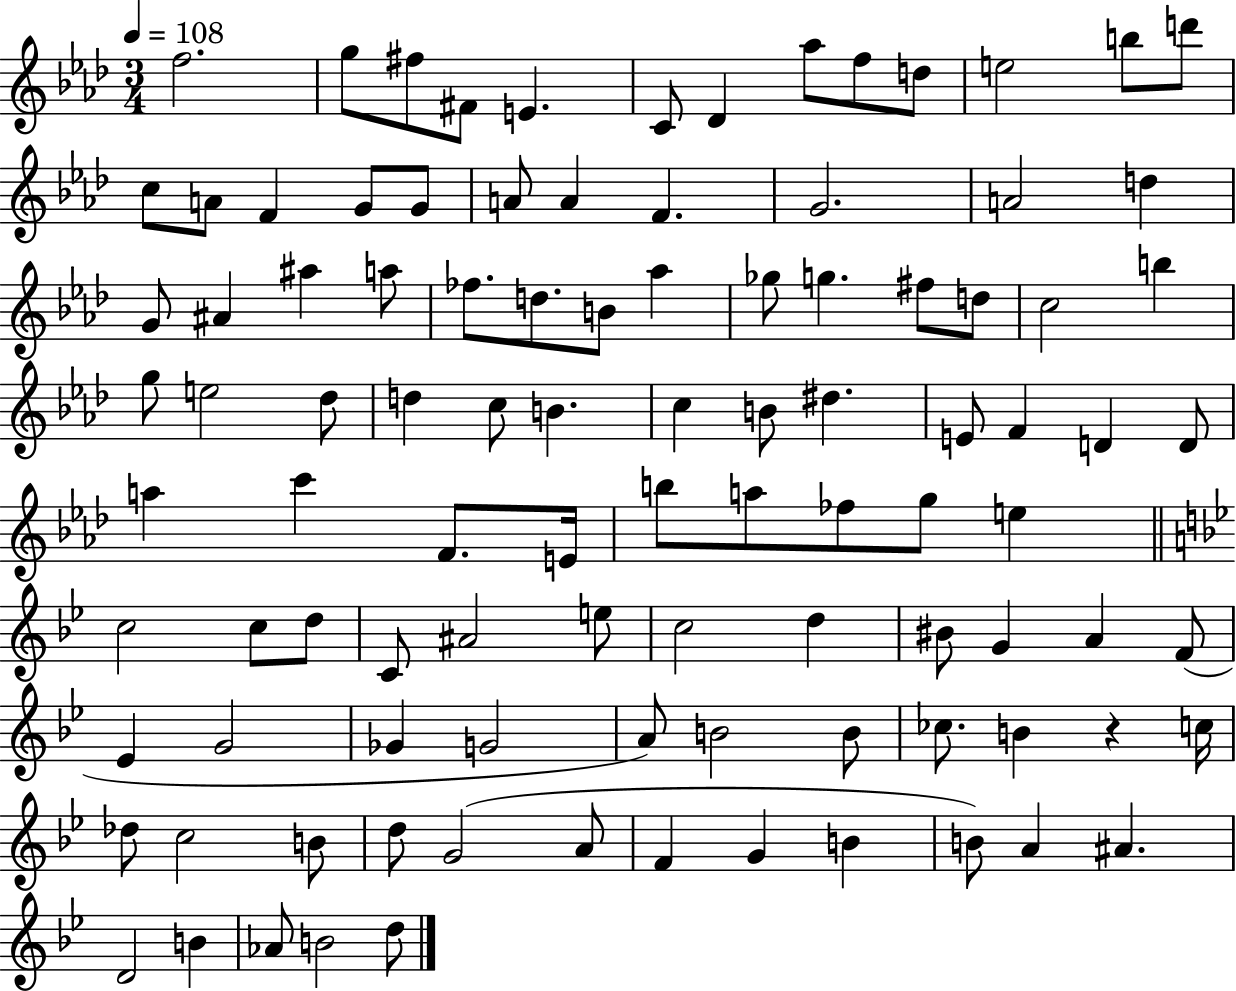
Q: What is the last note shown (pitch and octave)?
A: D5